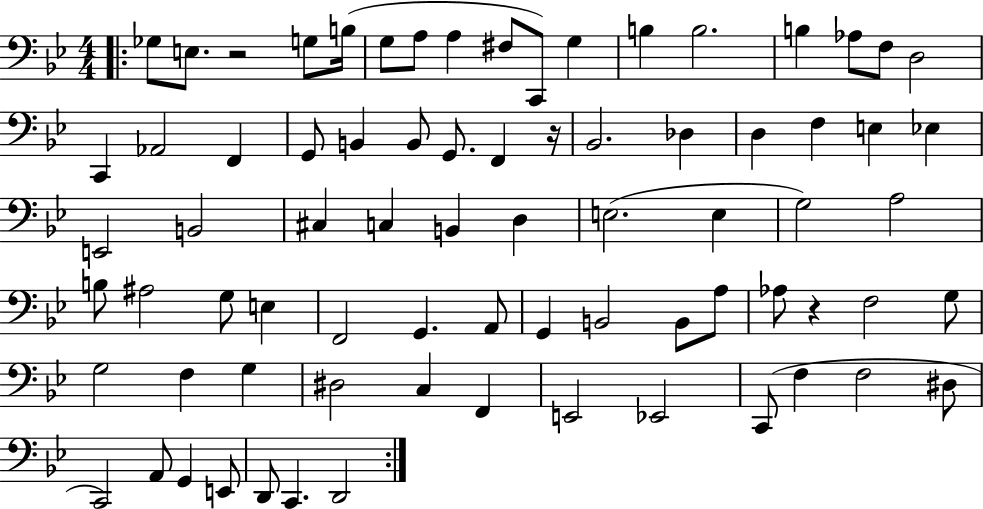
Gb3/e E3/e. R/h G3/e B3/s G3/e A3/e A3/q F#3/e C2/e G3/q B3/q B3/h. B3/q Ab3/e F3/e D3/h C2/q Ab2/h F2/q G2/e B2/q B2/e G2/e. F2/q R/s Bb2/h. Db3/q D3/q F3/q E3/q Eb3/q E2/h B2/h C#3/q C3/q B2/q D3/q E3/h. E3/q G3/h A3/h B3/e A#3/h G3/e E3/q F2/h G2/q. A2/e G2/q B2/h B2/e A3/e Ab3/e R/q F3/h G3/e G3/h F3/q G3/q D#3/h C3/q F2/q E2/h Eb2/h C2/e F3/q F3/h D#3/e C2/h A2/e G2/q E2/e D2/e C2/q. D2/h